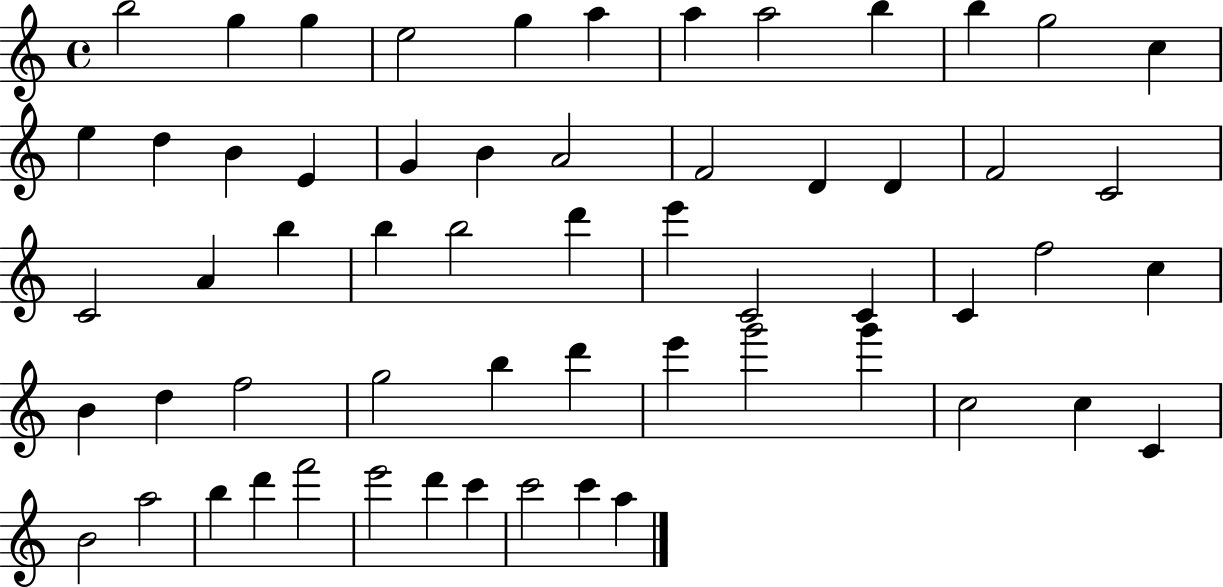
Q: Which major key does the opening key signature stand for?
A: C major